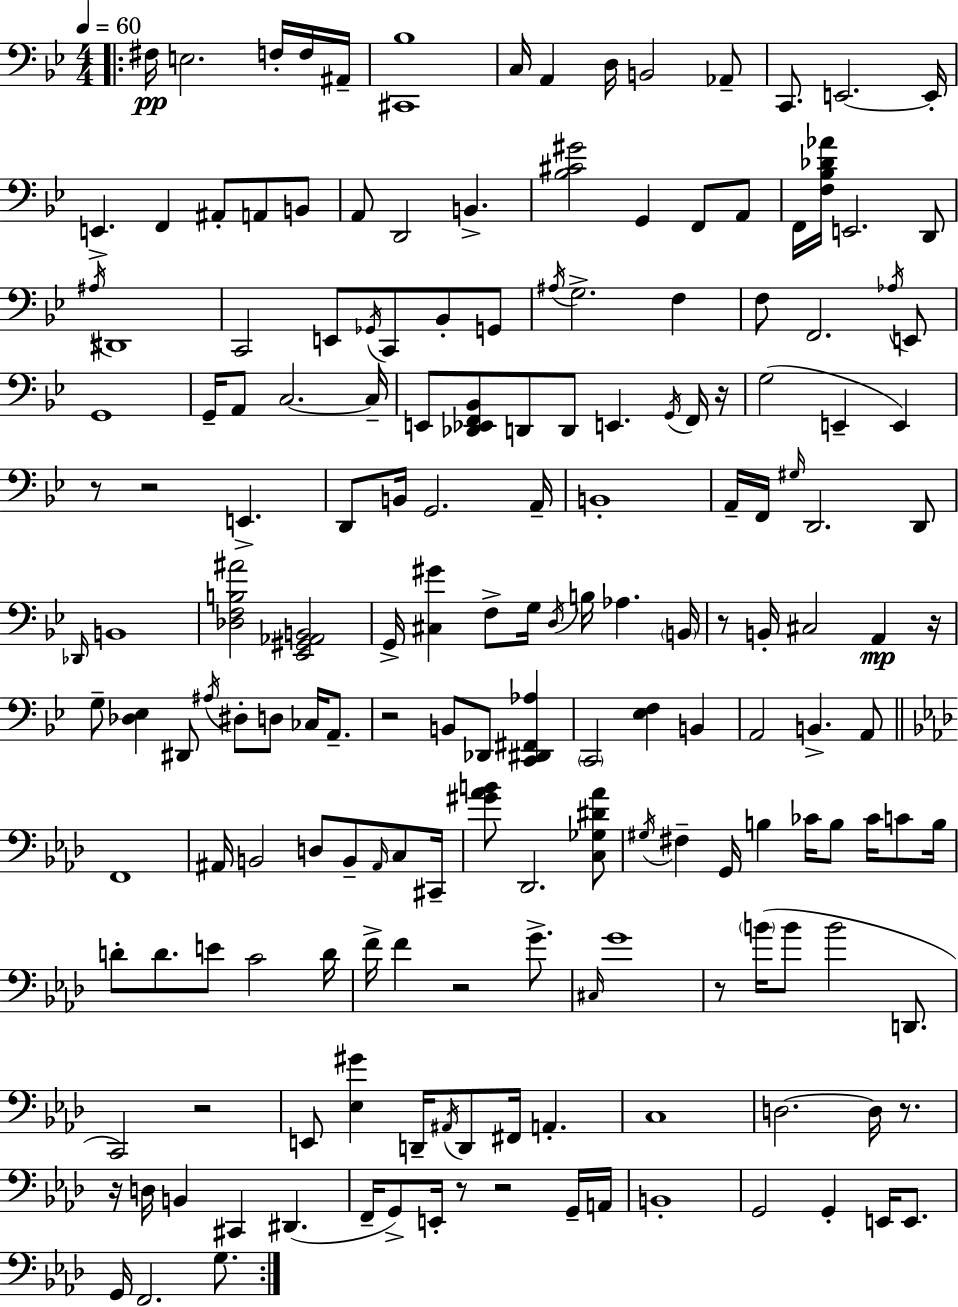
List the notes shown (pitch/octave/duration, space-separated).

F#3/s E3/h. F3/s F3/s A#2/s [C#2,Bb3]/w C3/s A2/q D3/s B2/h Ab2/e C2/e. E2/h. E2/s E2/q. F2/q A#2/e A2/e B2/e A2/e D2/h B2/q. [Bb3,C#4,G#4]/h G2/q F2/e A2/e F2/s [F3,Bb3,Db4,Ab4]/s E2/h. D2/e {A#3/s} D#2/w C2/h E2/e {Gb2/s} C2/e Bb2/e G2/e {A#3/s} G3/h. F3/q F3/e F2/h. {Ab3/s} E2/e G2/w G2/s A2/e C3/h. C3/s E2/e [Db2,Eb2,F2,Bb2]/e D2/e D2/e E2/q. {G2/s} F2/s R/s G3/h E2/q E2/q R/e R/h E2/q. D2/e B2/s G2/h. A2/s B2/w A2/s F2/s {G#3/s} D2/h. D2/e {Db2/s} B2/w [Db3,F3,B3,A#4]/h [Eb2,G#2,Ab2,B2]/h G2/s [C#3,G#4]/q F3/e G3/s {D3/s} B3/s Ab3/q. B2/s R/e B2/s C#3/h A2/q R/s G3/e [Db3,Eb3]/q D#2/e {A#3/s} D#3/e D3/e Cb3/s A2/e. R/h B2/e Db2/e [C2,D#2,F#2,Ab3]/q C2/h [Eb3,F3]/q B2/q A2/h B2/q. A2/e F2/w A#2/s B2/h D3/e B2/e {A#2/s} C3/e C#2/s [G#4,Ab4,B4]/e Db2/h. [C3,Gb3,D#4,Ab4]/e {G#3/s} F#3/q G2/s B3/q Cb4/s B3/e Cb4/s C4/e B3/s D4/e D4/e. E4/e C4/h D4/s F4/s F4/q R/h G4/e. {C#3/s} G4/w R/e B4/s B4/e B4/h D2/e. C2/h R/h E2/e [Eb3,G#4]/q D2/s {A#2/s} D2/e F#2/s A2/q. C3/w D3/h. D3/s R/e. R/s D3/s B2/q C#2/q D#2/q. F2/s G2/e E2/s R/e R/h G2/s A2/s B2/w G2/h G2/q E2/s E2/e. G2/s F2/h. G3/e.